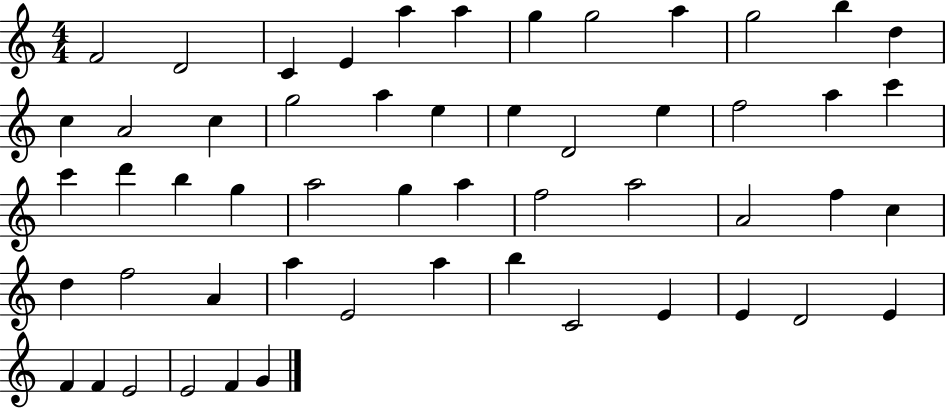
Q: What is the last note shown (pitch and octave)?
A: G4